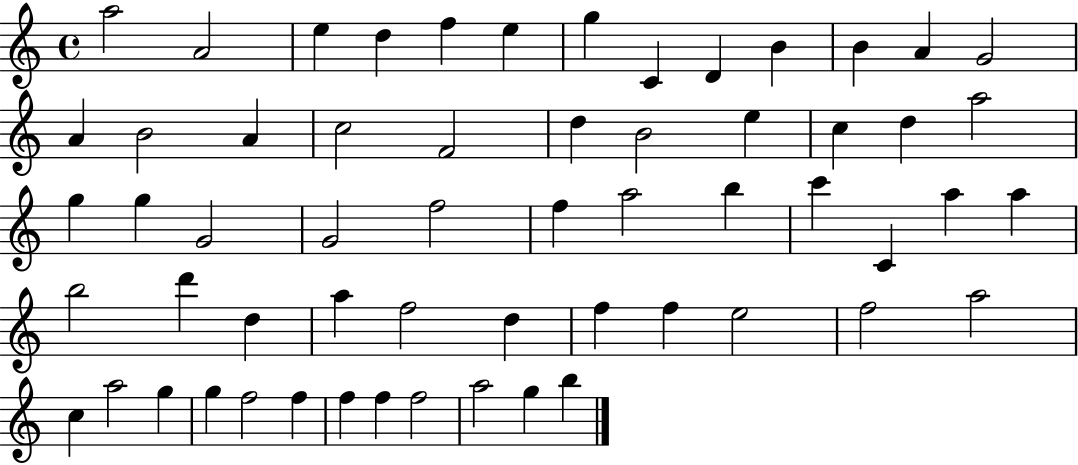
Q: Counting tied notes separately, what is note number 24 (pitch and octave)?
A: A5